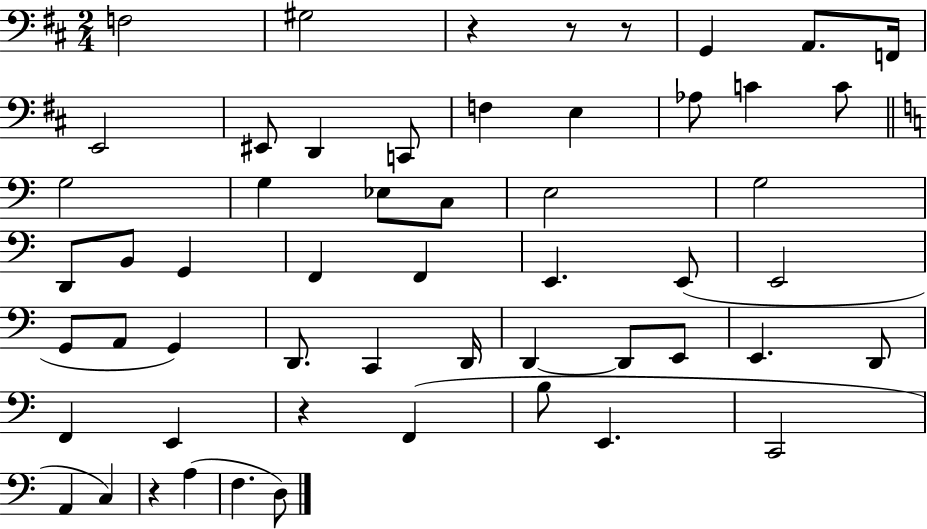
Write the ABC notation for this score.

X:1
T:
M:2/4
L:1/8
K:D clef=bass
=F,4 | ^G,4 | z2 z z | G,,2 A,,3/2 =F,,/2 |
E,,4 | ^E,, D,,2 =C,, | =F,2 E,2 | _A, =C2 =C ||
K:C clef=bass
G,4 | G,2 _E, C, | E,4 | G,4 |
D,, B,, G,,2 | F,,2 F,,2 | E,,3 (E,, | E,,4 |
G,, A,, G,,2) | D,,3/2 C,,2 D,,/2 | D,,2- D,, E,, | E,,3 D,, |
F,,2 E,,2 | z2 (F,,2 | B, E,,3 | C,,4 |
A,,2 C,2) | z2 (A,2 | F,3 D,) |]